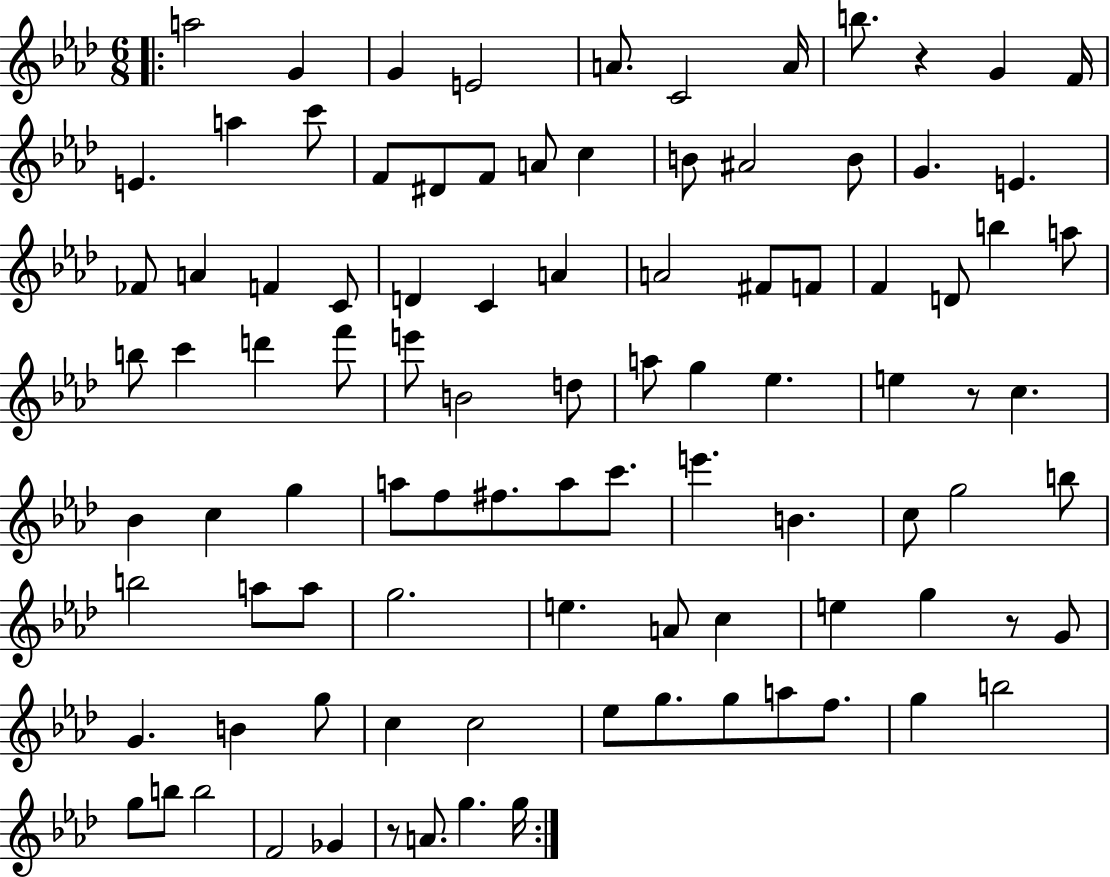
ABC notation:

X:1
T:
M:6/8
L:1/8
K:Ab
|: =a4 G2 | G2 =E4 | =A3/2 C4 =A/2 | =b3/2 z2 G2 F/2 |
=E3 =a2 c' | F ^D F =A c2 | =B ^A4 =B | G3 =E3 |
_F =A2 =F2 C | =D2 C2 =A2 | =A4 ^F =F | F2 =D =b2 =a |
=b c'2 =d'2 f' | =e' =B4 =d | =a g2 e3 | =e2 z c3 |
B2 c2 g2 | =a f ^f3/2 =a c'3/2 | =e'3 =B3 | c g4 =b |
=b4 =a =a | g6 | =e3 =A c2 | =e2 g2 z G |
G3 =B2 g | c2 c4 | e g3/2 g =a f3/2 | g2 =b4 |
g =b =b4 | F4 _G2 | z =A3/2 g3 g/2 :|